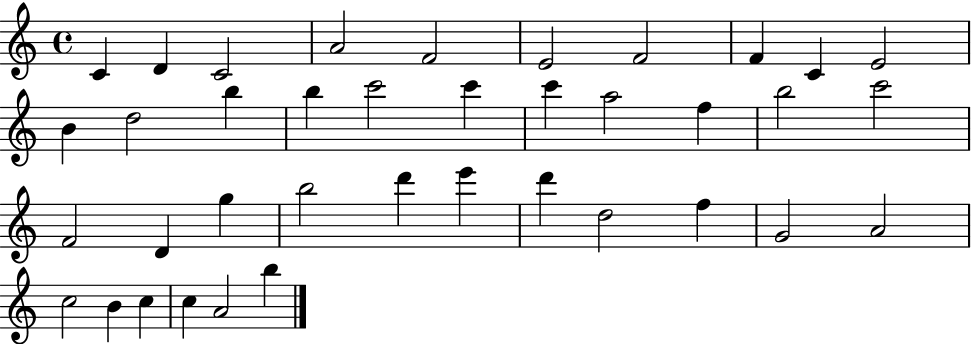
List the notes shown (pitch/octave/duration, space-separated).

C4/q D4/q C4/h A4/h F4/h E4/h F4/h F4/q C4/q E4/h B4/q D5/h B5/q B5/q C6/h C6/q C6/q A5/h F5/q B5/h C6/h F4/h D4/q G5/q B5/h D6/q E6/q D6/q D5/h F5/q G4/h A4/h C5/h B4/q C5/q C5/q A4/h B5/q